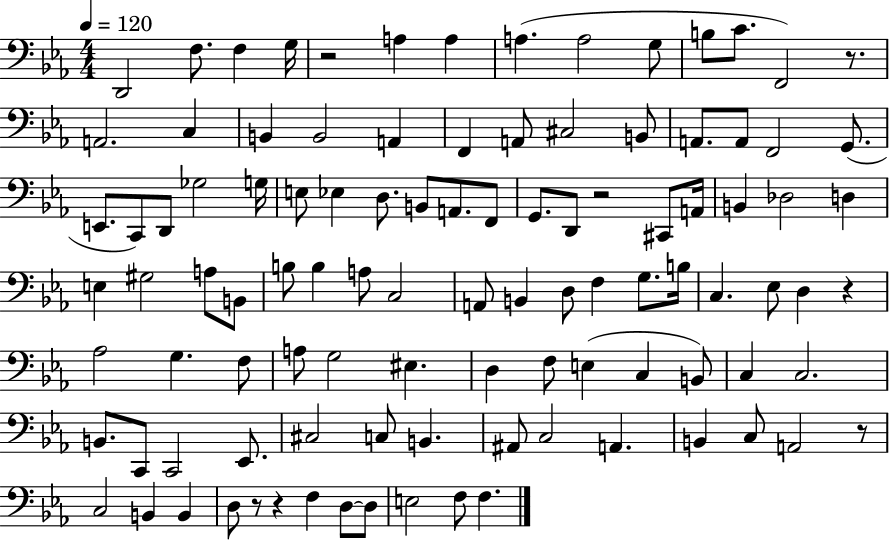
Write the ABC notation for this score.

X:1
T:
M:4/4
L:1/8
Q:1/4=120
K:Eb clef=bass
D,,4 F,3/2 F,2 G,/2 | z4 =A,2 =A,2 | (=A,3 =A,4 G, | =B, C3/2 F,,4) z3/2 |
=A,,6 C,2 | =B,,2 =B,,4 =A,,2 | F,,2 =A,, ^C,4 =B,, | =A,,3/2 =A,, F,,4 (G,,3/2 |
=E,,3/2 C,,) D,, _G,4 =G,/2 | =E, _E,2 D,3/2 =B,, =A,,3/2 F,, | G,,3/2 D,, z4 ^C,, =A,,/2 | =B,,2 _D,4 =D,2 |
=E,2 ^G,4 =A, =B,, | =B, =B,2 =A, C,4 | =A,, =B,,2 D, F,2 G,3/2 =B,/2 | C,3 E, D,2 z2 |
A,4 G,3 F, | =A, G,4 ^E,3 | D,2 F, (=E,2 C,2 =B,,) | C,2 C,6 |
=B,,3/2 C,, C,,4 E,,3/2 | ^C,4 =C, =B,,3 | ^A,, C,4 =A,,3 | =B,,2 C, =A,,4 z |
C,4 =B,,2 =B,,2 | D, z z2 F,2 D,- D, | =E,4 F, F,3 |]